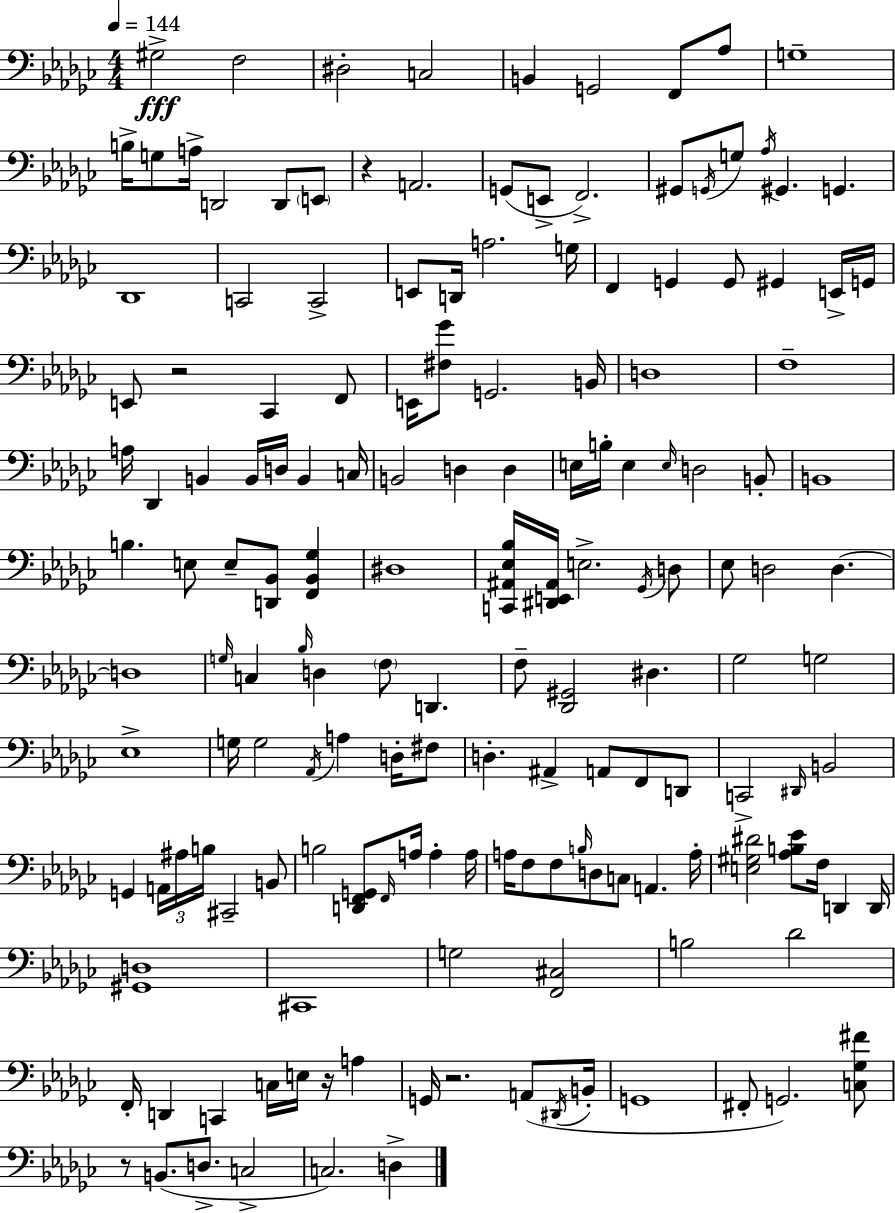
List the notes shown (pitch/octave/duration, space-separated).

G#3/h F3/h D#3/h C3/h B2/q G2/h F2/e Ab3/e G3/w B3/s G3/e A3/s D2/h D2/e E2/e R/q A2/h. G2/e E2/e F2/h. G#2/e {G2/s} G3/e {Ab3/s} G#2/q. G2/q. Db2/w C2/h C2/h E2/e D2/s A3/h. G3/s F2/q G2/q G2/e G#2/q E2/s G2/s E2/e R/h Cb2/q F2/e E2/s [F#3,Gb4]/e G2/h. B2/s D3/w F3/w A3/s Db2/q B2/q B2/s D3/s B2/q C3/s B2/h D3/q D3/q E3/s B3/s E3/q {E3/s} D3/h B2/e B2/w B3/q. E3/e E3/e [D2,Bb2]/e [F2,Bb2,Gb3]/q D#3/w [C2,A#2,Eb3,Bb3]/s [D#2,E2,A#2]/s E3/h. {Gb2/s} D3/e Eb3/e D3/h D3/q. D3/w {G3/s} C3/q {Bb3/s} D3/q F3/e D2/q. F3/e [Db2,G#2]/h D#3/q. Gb3/h G3/h Eb3/w G3/s G3/h {Ab2/s} A3/q D3/s F#3/e D3/q. A#2/q A2/e F2/e D2/e C2/h {D#2/s} B2/h G2/q 3(A2/s A#3/s B3/s) C#2/h B2/e B3/h [D2,F2,G2]/e {F2/s} A3/s A3/q A3/s A3/s F3/e F3/e {B3/s} D3/e C3/e A2/q. A3/s [E3,G#3,D#4]/h [Ab3,B3,Eb4]/e F3/s D2/q D2/s [G#2,D3]/w C#2/w G3/h [F2,C#3]/h B3/h Db4/h F2/s D2/q C2/q C3/s E3/s R/s A3/q G2/s R/h. A2/e {D#2/s} B2/s G2/w F#2/e G2/h. [C3,Gb3,F#4]/e R/e B2/e. D3/e. C3/h C3/h. D3/q